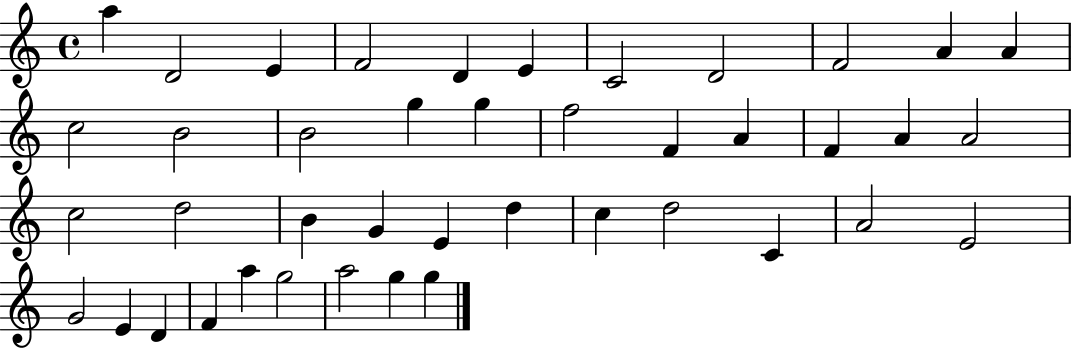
{
  \clef treble
  \time 4/4
  \defaultTimeSignature
  \key c \major
  a''4 d'2 e'4 | f'2 d'4 e'4 | c'2 d'2 | f'2 a'4 a'4 | \break c''2 b'2 | b'2 g''4 g''4 | f''2 f'4 a'4 | f'4 a'4 a'2 | \break c''2 d''2 | b'4 g'4 e'4 d''4 | c''4 d''2 c'4 | a'2 e'2 | \break g'2 e'4 d'4 | f'4 a''4 g''2 | a''2 g''4 g''4 | \bar "|."
}